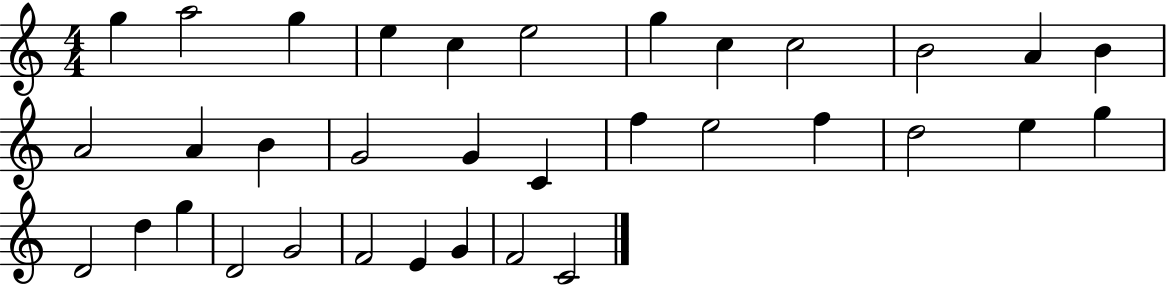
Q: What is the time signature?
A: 4/4